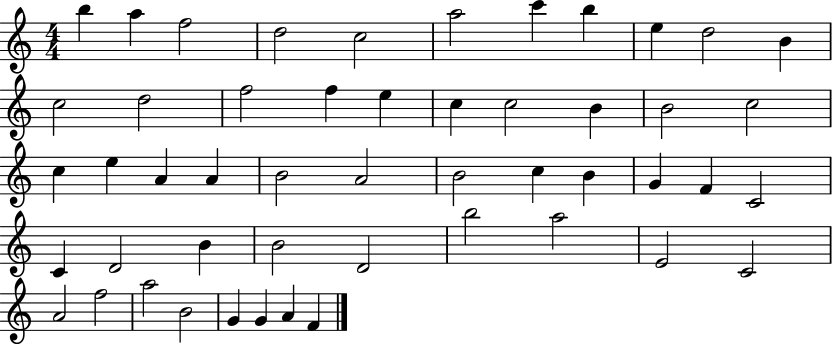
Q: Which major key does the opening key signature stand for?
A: C major